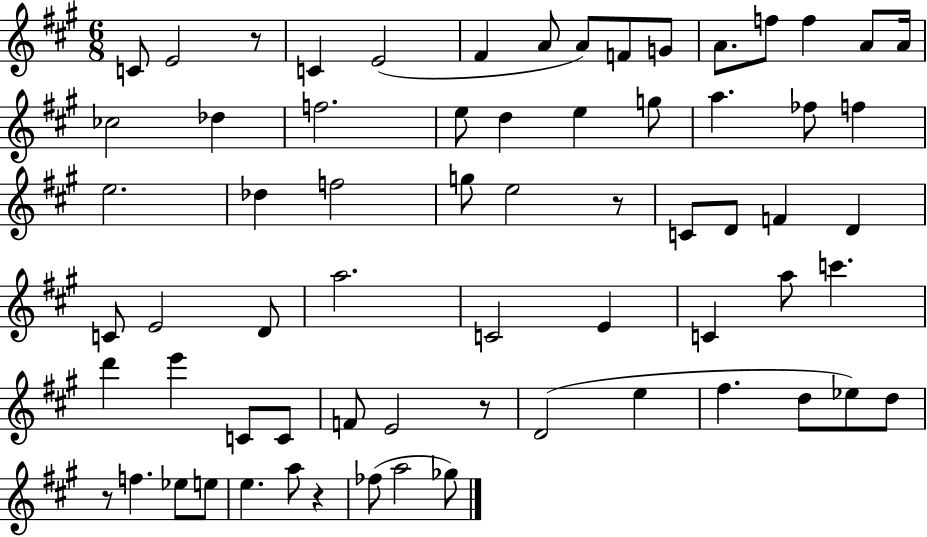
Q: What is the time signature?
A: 6/8